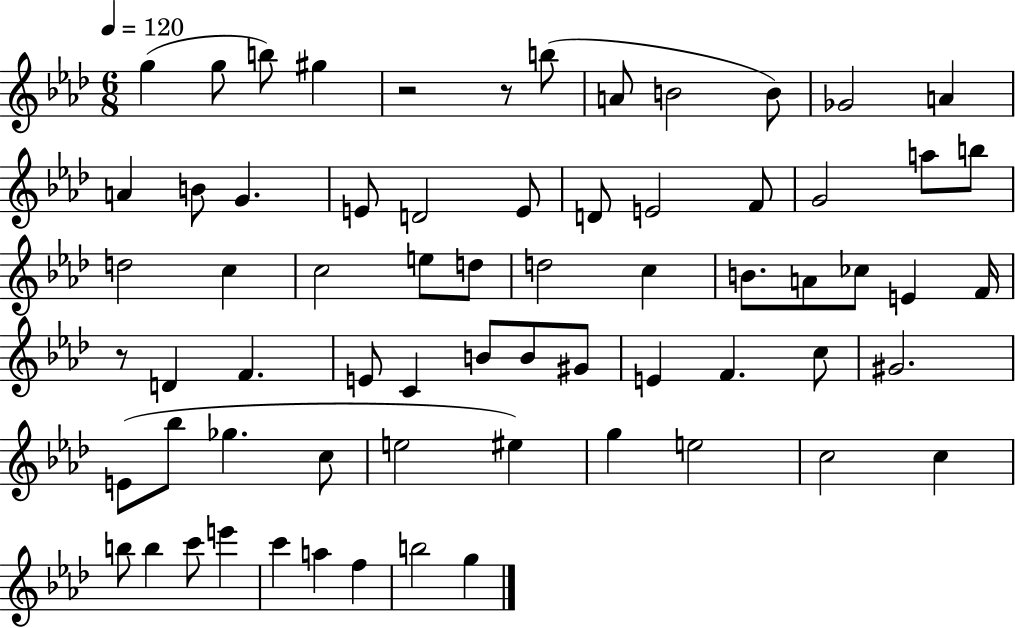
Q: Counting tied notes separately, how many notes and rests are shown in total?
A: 67